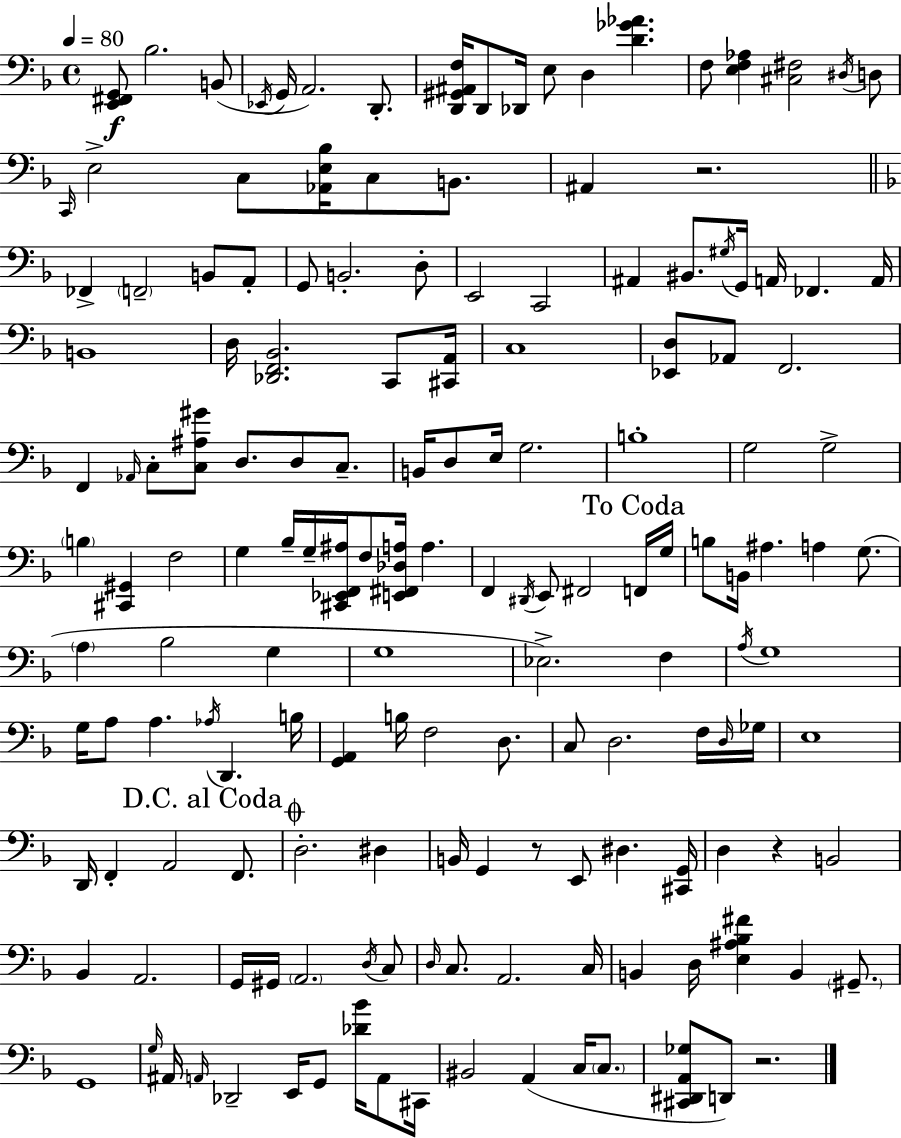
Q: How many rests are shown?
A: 4